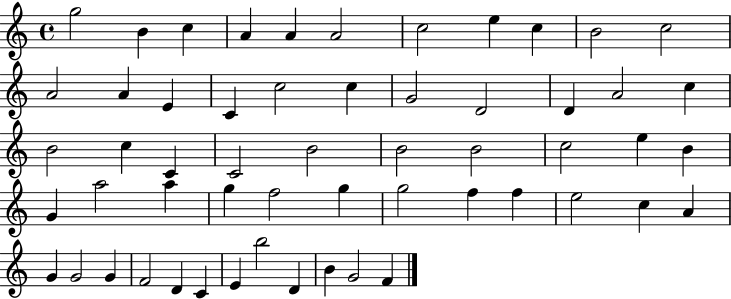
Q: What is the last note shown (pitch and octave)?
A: F4